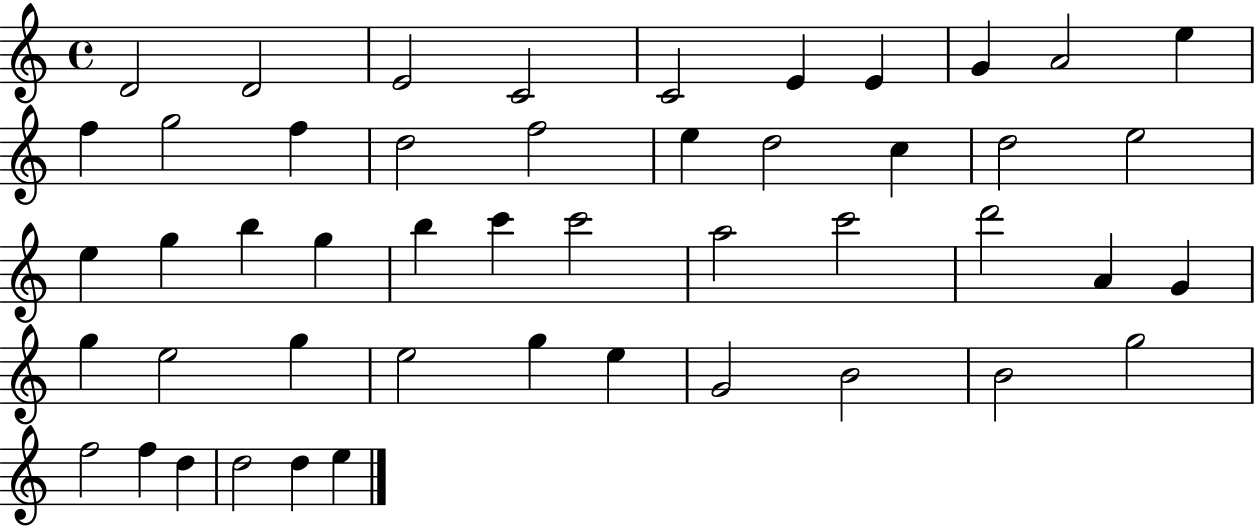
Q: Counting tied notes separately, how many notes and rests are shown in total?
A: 48